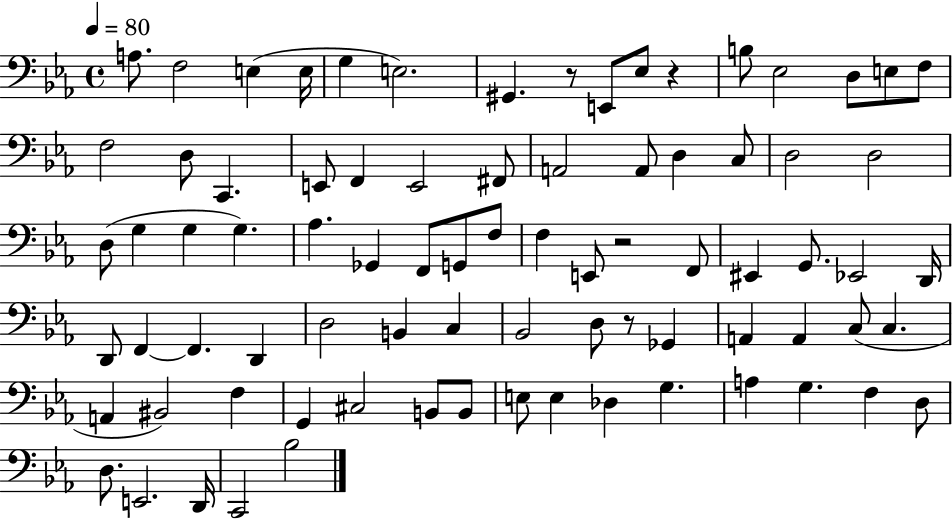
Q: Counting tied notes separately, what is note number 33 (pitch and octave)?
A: Gb2